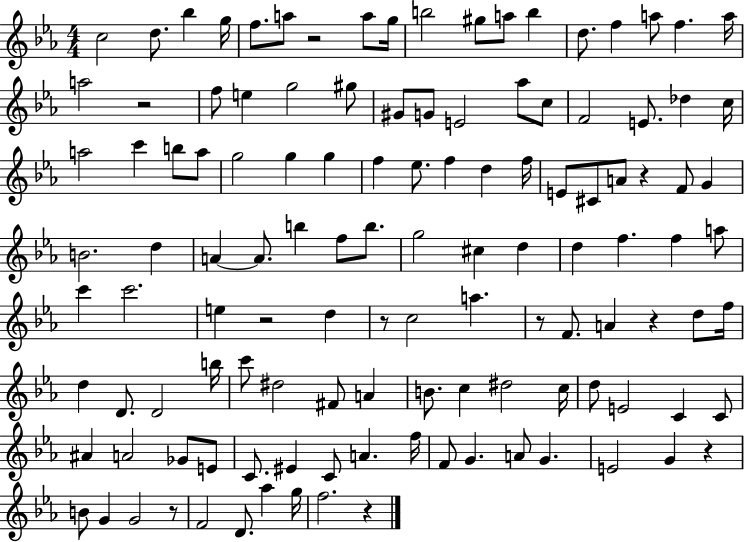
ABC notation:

X:1
T:
M:4/4
L:1/8
K:Eb
c4 d3/2 b2 g/2 | f3/2 =a z4 =a g/2 | =b4 ^g =a =b2 | d3/2 f2 =a f3 =a/2 |
=a4 z4 | f =e2 g4 ^g | ^G =G =E4 a c | F4 =E3/2 _d2 c/2 |
=a4 c'2 =b =a | g4 g2 g2 | f2 e3/2 f2 d2 f/2 | =E ^C =A z2 F G2 |
=B6 d2 | =A2- =A3/2 =b2 f =b3/2 | g4 ^c2 d2 | d2 f3 f2 =a |
c'2 c'6 | =e2 z4 d2 | z c4 =a3 | z F3/2 =A2 z2 d f/2 |
d2 D3/2 D4 =b/2 | c' ^d4 ^F =A2 | =B3/2 c2 ^d4 c/2 | d =E4 C2 C |
^A2 =A4 _G =E | C3/2 ^E2 C =A3 f/2 | F G3 =A G3 | =E4 G2 z2 |
=B G2 G4 z | F4 D3/2 a2 g/2 | f6 z2 |]